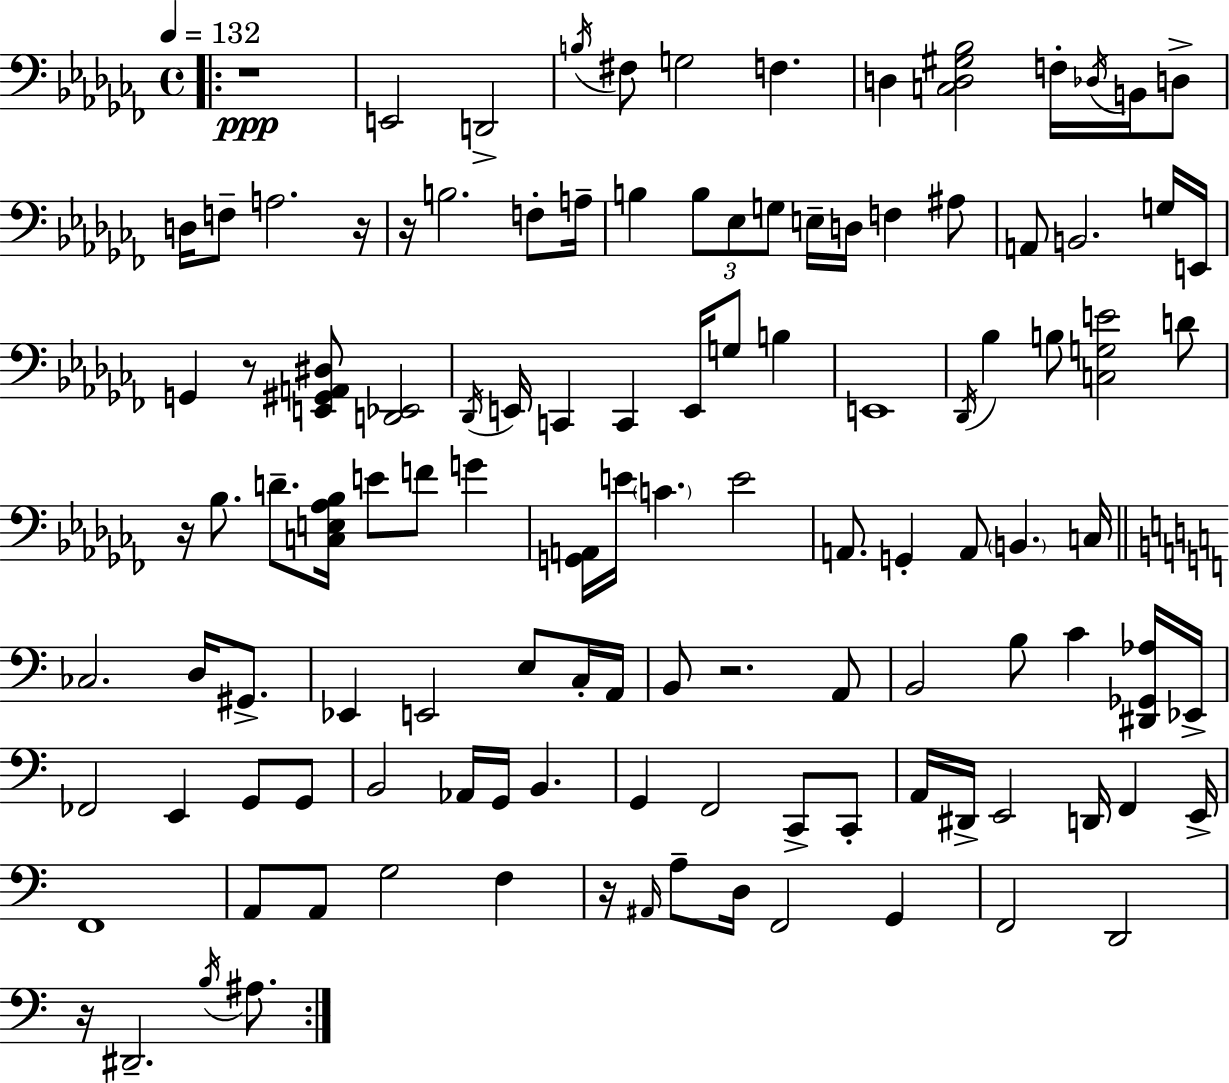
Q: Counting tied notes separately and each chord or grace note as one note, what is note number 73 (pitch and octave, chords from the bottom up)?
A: B3